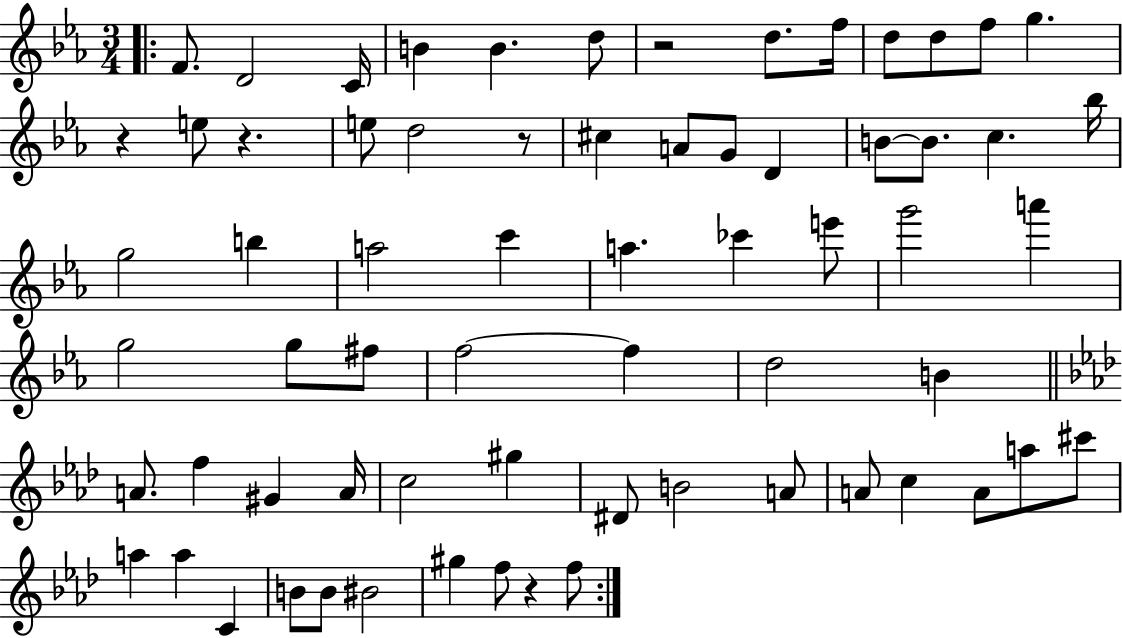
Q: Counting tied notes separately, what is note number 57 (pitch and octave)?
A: B4